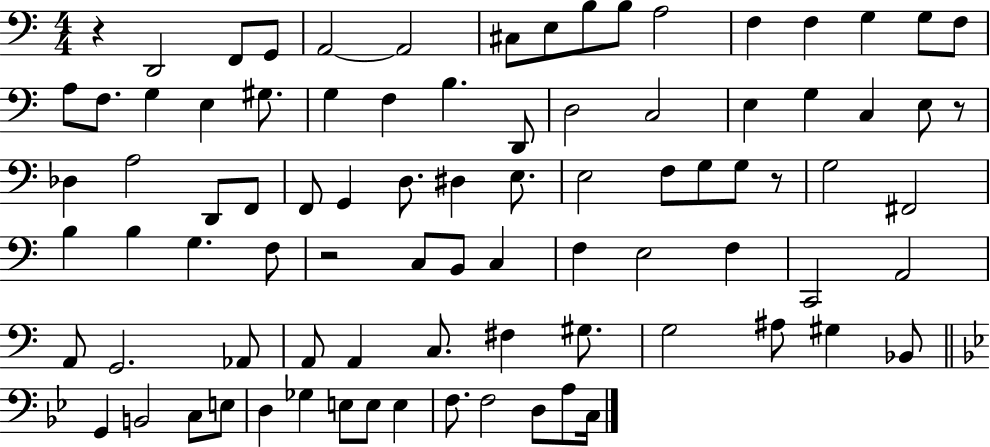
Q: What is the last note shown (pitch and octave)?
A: C3